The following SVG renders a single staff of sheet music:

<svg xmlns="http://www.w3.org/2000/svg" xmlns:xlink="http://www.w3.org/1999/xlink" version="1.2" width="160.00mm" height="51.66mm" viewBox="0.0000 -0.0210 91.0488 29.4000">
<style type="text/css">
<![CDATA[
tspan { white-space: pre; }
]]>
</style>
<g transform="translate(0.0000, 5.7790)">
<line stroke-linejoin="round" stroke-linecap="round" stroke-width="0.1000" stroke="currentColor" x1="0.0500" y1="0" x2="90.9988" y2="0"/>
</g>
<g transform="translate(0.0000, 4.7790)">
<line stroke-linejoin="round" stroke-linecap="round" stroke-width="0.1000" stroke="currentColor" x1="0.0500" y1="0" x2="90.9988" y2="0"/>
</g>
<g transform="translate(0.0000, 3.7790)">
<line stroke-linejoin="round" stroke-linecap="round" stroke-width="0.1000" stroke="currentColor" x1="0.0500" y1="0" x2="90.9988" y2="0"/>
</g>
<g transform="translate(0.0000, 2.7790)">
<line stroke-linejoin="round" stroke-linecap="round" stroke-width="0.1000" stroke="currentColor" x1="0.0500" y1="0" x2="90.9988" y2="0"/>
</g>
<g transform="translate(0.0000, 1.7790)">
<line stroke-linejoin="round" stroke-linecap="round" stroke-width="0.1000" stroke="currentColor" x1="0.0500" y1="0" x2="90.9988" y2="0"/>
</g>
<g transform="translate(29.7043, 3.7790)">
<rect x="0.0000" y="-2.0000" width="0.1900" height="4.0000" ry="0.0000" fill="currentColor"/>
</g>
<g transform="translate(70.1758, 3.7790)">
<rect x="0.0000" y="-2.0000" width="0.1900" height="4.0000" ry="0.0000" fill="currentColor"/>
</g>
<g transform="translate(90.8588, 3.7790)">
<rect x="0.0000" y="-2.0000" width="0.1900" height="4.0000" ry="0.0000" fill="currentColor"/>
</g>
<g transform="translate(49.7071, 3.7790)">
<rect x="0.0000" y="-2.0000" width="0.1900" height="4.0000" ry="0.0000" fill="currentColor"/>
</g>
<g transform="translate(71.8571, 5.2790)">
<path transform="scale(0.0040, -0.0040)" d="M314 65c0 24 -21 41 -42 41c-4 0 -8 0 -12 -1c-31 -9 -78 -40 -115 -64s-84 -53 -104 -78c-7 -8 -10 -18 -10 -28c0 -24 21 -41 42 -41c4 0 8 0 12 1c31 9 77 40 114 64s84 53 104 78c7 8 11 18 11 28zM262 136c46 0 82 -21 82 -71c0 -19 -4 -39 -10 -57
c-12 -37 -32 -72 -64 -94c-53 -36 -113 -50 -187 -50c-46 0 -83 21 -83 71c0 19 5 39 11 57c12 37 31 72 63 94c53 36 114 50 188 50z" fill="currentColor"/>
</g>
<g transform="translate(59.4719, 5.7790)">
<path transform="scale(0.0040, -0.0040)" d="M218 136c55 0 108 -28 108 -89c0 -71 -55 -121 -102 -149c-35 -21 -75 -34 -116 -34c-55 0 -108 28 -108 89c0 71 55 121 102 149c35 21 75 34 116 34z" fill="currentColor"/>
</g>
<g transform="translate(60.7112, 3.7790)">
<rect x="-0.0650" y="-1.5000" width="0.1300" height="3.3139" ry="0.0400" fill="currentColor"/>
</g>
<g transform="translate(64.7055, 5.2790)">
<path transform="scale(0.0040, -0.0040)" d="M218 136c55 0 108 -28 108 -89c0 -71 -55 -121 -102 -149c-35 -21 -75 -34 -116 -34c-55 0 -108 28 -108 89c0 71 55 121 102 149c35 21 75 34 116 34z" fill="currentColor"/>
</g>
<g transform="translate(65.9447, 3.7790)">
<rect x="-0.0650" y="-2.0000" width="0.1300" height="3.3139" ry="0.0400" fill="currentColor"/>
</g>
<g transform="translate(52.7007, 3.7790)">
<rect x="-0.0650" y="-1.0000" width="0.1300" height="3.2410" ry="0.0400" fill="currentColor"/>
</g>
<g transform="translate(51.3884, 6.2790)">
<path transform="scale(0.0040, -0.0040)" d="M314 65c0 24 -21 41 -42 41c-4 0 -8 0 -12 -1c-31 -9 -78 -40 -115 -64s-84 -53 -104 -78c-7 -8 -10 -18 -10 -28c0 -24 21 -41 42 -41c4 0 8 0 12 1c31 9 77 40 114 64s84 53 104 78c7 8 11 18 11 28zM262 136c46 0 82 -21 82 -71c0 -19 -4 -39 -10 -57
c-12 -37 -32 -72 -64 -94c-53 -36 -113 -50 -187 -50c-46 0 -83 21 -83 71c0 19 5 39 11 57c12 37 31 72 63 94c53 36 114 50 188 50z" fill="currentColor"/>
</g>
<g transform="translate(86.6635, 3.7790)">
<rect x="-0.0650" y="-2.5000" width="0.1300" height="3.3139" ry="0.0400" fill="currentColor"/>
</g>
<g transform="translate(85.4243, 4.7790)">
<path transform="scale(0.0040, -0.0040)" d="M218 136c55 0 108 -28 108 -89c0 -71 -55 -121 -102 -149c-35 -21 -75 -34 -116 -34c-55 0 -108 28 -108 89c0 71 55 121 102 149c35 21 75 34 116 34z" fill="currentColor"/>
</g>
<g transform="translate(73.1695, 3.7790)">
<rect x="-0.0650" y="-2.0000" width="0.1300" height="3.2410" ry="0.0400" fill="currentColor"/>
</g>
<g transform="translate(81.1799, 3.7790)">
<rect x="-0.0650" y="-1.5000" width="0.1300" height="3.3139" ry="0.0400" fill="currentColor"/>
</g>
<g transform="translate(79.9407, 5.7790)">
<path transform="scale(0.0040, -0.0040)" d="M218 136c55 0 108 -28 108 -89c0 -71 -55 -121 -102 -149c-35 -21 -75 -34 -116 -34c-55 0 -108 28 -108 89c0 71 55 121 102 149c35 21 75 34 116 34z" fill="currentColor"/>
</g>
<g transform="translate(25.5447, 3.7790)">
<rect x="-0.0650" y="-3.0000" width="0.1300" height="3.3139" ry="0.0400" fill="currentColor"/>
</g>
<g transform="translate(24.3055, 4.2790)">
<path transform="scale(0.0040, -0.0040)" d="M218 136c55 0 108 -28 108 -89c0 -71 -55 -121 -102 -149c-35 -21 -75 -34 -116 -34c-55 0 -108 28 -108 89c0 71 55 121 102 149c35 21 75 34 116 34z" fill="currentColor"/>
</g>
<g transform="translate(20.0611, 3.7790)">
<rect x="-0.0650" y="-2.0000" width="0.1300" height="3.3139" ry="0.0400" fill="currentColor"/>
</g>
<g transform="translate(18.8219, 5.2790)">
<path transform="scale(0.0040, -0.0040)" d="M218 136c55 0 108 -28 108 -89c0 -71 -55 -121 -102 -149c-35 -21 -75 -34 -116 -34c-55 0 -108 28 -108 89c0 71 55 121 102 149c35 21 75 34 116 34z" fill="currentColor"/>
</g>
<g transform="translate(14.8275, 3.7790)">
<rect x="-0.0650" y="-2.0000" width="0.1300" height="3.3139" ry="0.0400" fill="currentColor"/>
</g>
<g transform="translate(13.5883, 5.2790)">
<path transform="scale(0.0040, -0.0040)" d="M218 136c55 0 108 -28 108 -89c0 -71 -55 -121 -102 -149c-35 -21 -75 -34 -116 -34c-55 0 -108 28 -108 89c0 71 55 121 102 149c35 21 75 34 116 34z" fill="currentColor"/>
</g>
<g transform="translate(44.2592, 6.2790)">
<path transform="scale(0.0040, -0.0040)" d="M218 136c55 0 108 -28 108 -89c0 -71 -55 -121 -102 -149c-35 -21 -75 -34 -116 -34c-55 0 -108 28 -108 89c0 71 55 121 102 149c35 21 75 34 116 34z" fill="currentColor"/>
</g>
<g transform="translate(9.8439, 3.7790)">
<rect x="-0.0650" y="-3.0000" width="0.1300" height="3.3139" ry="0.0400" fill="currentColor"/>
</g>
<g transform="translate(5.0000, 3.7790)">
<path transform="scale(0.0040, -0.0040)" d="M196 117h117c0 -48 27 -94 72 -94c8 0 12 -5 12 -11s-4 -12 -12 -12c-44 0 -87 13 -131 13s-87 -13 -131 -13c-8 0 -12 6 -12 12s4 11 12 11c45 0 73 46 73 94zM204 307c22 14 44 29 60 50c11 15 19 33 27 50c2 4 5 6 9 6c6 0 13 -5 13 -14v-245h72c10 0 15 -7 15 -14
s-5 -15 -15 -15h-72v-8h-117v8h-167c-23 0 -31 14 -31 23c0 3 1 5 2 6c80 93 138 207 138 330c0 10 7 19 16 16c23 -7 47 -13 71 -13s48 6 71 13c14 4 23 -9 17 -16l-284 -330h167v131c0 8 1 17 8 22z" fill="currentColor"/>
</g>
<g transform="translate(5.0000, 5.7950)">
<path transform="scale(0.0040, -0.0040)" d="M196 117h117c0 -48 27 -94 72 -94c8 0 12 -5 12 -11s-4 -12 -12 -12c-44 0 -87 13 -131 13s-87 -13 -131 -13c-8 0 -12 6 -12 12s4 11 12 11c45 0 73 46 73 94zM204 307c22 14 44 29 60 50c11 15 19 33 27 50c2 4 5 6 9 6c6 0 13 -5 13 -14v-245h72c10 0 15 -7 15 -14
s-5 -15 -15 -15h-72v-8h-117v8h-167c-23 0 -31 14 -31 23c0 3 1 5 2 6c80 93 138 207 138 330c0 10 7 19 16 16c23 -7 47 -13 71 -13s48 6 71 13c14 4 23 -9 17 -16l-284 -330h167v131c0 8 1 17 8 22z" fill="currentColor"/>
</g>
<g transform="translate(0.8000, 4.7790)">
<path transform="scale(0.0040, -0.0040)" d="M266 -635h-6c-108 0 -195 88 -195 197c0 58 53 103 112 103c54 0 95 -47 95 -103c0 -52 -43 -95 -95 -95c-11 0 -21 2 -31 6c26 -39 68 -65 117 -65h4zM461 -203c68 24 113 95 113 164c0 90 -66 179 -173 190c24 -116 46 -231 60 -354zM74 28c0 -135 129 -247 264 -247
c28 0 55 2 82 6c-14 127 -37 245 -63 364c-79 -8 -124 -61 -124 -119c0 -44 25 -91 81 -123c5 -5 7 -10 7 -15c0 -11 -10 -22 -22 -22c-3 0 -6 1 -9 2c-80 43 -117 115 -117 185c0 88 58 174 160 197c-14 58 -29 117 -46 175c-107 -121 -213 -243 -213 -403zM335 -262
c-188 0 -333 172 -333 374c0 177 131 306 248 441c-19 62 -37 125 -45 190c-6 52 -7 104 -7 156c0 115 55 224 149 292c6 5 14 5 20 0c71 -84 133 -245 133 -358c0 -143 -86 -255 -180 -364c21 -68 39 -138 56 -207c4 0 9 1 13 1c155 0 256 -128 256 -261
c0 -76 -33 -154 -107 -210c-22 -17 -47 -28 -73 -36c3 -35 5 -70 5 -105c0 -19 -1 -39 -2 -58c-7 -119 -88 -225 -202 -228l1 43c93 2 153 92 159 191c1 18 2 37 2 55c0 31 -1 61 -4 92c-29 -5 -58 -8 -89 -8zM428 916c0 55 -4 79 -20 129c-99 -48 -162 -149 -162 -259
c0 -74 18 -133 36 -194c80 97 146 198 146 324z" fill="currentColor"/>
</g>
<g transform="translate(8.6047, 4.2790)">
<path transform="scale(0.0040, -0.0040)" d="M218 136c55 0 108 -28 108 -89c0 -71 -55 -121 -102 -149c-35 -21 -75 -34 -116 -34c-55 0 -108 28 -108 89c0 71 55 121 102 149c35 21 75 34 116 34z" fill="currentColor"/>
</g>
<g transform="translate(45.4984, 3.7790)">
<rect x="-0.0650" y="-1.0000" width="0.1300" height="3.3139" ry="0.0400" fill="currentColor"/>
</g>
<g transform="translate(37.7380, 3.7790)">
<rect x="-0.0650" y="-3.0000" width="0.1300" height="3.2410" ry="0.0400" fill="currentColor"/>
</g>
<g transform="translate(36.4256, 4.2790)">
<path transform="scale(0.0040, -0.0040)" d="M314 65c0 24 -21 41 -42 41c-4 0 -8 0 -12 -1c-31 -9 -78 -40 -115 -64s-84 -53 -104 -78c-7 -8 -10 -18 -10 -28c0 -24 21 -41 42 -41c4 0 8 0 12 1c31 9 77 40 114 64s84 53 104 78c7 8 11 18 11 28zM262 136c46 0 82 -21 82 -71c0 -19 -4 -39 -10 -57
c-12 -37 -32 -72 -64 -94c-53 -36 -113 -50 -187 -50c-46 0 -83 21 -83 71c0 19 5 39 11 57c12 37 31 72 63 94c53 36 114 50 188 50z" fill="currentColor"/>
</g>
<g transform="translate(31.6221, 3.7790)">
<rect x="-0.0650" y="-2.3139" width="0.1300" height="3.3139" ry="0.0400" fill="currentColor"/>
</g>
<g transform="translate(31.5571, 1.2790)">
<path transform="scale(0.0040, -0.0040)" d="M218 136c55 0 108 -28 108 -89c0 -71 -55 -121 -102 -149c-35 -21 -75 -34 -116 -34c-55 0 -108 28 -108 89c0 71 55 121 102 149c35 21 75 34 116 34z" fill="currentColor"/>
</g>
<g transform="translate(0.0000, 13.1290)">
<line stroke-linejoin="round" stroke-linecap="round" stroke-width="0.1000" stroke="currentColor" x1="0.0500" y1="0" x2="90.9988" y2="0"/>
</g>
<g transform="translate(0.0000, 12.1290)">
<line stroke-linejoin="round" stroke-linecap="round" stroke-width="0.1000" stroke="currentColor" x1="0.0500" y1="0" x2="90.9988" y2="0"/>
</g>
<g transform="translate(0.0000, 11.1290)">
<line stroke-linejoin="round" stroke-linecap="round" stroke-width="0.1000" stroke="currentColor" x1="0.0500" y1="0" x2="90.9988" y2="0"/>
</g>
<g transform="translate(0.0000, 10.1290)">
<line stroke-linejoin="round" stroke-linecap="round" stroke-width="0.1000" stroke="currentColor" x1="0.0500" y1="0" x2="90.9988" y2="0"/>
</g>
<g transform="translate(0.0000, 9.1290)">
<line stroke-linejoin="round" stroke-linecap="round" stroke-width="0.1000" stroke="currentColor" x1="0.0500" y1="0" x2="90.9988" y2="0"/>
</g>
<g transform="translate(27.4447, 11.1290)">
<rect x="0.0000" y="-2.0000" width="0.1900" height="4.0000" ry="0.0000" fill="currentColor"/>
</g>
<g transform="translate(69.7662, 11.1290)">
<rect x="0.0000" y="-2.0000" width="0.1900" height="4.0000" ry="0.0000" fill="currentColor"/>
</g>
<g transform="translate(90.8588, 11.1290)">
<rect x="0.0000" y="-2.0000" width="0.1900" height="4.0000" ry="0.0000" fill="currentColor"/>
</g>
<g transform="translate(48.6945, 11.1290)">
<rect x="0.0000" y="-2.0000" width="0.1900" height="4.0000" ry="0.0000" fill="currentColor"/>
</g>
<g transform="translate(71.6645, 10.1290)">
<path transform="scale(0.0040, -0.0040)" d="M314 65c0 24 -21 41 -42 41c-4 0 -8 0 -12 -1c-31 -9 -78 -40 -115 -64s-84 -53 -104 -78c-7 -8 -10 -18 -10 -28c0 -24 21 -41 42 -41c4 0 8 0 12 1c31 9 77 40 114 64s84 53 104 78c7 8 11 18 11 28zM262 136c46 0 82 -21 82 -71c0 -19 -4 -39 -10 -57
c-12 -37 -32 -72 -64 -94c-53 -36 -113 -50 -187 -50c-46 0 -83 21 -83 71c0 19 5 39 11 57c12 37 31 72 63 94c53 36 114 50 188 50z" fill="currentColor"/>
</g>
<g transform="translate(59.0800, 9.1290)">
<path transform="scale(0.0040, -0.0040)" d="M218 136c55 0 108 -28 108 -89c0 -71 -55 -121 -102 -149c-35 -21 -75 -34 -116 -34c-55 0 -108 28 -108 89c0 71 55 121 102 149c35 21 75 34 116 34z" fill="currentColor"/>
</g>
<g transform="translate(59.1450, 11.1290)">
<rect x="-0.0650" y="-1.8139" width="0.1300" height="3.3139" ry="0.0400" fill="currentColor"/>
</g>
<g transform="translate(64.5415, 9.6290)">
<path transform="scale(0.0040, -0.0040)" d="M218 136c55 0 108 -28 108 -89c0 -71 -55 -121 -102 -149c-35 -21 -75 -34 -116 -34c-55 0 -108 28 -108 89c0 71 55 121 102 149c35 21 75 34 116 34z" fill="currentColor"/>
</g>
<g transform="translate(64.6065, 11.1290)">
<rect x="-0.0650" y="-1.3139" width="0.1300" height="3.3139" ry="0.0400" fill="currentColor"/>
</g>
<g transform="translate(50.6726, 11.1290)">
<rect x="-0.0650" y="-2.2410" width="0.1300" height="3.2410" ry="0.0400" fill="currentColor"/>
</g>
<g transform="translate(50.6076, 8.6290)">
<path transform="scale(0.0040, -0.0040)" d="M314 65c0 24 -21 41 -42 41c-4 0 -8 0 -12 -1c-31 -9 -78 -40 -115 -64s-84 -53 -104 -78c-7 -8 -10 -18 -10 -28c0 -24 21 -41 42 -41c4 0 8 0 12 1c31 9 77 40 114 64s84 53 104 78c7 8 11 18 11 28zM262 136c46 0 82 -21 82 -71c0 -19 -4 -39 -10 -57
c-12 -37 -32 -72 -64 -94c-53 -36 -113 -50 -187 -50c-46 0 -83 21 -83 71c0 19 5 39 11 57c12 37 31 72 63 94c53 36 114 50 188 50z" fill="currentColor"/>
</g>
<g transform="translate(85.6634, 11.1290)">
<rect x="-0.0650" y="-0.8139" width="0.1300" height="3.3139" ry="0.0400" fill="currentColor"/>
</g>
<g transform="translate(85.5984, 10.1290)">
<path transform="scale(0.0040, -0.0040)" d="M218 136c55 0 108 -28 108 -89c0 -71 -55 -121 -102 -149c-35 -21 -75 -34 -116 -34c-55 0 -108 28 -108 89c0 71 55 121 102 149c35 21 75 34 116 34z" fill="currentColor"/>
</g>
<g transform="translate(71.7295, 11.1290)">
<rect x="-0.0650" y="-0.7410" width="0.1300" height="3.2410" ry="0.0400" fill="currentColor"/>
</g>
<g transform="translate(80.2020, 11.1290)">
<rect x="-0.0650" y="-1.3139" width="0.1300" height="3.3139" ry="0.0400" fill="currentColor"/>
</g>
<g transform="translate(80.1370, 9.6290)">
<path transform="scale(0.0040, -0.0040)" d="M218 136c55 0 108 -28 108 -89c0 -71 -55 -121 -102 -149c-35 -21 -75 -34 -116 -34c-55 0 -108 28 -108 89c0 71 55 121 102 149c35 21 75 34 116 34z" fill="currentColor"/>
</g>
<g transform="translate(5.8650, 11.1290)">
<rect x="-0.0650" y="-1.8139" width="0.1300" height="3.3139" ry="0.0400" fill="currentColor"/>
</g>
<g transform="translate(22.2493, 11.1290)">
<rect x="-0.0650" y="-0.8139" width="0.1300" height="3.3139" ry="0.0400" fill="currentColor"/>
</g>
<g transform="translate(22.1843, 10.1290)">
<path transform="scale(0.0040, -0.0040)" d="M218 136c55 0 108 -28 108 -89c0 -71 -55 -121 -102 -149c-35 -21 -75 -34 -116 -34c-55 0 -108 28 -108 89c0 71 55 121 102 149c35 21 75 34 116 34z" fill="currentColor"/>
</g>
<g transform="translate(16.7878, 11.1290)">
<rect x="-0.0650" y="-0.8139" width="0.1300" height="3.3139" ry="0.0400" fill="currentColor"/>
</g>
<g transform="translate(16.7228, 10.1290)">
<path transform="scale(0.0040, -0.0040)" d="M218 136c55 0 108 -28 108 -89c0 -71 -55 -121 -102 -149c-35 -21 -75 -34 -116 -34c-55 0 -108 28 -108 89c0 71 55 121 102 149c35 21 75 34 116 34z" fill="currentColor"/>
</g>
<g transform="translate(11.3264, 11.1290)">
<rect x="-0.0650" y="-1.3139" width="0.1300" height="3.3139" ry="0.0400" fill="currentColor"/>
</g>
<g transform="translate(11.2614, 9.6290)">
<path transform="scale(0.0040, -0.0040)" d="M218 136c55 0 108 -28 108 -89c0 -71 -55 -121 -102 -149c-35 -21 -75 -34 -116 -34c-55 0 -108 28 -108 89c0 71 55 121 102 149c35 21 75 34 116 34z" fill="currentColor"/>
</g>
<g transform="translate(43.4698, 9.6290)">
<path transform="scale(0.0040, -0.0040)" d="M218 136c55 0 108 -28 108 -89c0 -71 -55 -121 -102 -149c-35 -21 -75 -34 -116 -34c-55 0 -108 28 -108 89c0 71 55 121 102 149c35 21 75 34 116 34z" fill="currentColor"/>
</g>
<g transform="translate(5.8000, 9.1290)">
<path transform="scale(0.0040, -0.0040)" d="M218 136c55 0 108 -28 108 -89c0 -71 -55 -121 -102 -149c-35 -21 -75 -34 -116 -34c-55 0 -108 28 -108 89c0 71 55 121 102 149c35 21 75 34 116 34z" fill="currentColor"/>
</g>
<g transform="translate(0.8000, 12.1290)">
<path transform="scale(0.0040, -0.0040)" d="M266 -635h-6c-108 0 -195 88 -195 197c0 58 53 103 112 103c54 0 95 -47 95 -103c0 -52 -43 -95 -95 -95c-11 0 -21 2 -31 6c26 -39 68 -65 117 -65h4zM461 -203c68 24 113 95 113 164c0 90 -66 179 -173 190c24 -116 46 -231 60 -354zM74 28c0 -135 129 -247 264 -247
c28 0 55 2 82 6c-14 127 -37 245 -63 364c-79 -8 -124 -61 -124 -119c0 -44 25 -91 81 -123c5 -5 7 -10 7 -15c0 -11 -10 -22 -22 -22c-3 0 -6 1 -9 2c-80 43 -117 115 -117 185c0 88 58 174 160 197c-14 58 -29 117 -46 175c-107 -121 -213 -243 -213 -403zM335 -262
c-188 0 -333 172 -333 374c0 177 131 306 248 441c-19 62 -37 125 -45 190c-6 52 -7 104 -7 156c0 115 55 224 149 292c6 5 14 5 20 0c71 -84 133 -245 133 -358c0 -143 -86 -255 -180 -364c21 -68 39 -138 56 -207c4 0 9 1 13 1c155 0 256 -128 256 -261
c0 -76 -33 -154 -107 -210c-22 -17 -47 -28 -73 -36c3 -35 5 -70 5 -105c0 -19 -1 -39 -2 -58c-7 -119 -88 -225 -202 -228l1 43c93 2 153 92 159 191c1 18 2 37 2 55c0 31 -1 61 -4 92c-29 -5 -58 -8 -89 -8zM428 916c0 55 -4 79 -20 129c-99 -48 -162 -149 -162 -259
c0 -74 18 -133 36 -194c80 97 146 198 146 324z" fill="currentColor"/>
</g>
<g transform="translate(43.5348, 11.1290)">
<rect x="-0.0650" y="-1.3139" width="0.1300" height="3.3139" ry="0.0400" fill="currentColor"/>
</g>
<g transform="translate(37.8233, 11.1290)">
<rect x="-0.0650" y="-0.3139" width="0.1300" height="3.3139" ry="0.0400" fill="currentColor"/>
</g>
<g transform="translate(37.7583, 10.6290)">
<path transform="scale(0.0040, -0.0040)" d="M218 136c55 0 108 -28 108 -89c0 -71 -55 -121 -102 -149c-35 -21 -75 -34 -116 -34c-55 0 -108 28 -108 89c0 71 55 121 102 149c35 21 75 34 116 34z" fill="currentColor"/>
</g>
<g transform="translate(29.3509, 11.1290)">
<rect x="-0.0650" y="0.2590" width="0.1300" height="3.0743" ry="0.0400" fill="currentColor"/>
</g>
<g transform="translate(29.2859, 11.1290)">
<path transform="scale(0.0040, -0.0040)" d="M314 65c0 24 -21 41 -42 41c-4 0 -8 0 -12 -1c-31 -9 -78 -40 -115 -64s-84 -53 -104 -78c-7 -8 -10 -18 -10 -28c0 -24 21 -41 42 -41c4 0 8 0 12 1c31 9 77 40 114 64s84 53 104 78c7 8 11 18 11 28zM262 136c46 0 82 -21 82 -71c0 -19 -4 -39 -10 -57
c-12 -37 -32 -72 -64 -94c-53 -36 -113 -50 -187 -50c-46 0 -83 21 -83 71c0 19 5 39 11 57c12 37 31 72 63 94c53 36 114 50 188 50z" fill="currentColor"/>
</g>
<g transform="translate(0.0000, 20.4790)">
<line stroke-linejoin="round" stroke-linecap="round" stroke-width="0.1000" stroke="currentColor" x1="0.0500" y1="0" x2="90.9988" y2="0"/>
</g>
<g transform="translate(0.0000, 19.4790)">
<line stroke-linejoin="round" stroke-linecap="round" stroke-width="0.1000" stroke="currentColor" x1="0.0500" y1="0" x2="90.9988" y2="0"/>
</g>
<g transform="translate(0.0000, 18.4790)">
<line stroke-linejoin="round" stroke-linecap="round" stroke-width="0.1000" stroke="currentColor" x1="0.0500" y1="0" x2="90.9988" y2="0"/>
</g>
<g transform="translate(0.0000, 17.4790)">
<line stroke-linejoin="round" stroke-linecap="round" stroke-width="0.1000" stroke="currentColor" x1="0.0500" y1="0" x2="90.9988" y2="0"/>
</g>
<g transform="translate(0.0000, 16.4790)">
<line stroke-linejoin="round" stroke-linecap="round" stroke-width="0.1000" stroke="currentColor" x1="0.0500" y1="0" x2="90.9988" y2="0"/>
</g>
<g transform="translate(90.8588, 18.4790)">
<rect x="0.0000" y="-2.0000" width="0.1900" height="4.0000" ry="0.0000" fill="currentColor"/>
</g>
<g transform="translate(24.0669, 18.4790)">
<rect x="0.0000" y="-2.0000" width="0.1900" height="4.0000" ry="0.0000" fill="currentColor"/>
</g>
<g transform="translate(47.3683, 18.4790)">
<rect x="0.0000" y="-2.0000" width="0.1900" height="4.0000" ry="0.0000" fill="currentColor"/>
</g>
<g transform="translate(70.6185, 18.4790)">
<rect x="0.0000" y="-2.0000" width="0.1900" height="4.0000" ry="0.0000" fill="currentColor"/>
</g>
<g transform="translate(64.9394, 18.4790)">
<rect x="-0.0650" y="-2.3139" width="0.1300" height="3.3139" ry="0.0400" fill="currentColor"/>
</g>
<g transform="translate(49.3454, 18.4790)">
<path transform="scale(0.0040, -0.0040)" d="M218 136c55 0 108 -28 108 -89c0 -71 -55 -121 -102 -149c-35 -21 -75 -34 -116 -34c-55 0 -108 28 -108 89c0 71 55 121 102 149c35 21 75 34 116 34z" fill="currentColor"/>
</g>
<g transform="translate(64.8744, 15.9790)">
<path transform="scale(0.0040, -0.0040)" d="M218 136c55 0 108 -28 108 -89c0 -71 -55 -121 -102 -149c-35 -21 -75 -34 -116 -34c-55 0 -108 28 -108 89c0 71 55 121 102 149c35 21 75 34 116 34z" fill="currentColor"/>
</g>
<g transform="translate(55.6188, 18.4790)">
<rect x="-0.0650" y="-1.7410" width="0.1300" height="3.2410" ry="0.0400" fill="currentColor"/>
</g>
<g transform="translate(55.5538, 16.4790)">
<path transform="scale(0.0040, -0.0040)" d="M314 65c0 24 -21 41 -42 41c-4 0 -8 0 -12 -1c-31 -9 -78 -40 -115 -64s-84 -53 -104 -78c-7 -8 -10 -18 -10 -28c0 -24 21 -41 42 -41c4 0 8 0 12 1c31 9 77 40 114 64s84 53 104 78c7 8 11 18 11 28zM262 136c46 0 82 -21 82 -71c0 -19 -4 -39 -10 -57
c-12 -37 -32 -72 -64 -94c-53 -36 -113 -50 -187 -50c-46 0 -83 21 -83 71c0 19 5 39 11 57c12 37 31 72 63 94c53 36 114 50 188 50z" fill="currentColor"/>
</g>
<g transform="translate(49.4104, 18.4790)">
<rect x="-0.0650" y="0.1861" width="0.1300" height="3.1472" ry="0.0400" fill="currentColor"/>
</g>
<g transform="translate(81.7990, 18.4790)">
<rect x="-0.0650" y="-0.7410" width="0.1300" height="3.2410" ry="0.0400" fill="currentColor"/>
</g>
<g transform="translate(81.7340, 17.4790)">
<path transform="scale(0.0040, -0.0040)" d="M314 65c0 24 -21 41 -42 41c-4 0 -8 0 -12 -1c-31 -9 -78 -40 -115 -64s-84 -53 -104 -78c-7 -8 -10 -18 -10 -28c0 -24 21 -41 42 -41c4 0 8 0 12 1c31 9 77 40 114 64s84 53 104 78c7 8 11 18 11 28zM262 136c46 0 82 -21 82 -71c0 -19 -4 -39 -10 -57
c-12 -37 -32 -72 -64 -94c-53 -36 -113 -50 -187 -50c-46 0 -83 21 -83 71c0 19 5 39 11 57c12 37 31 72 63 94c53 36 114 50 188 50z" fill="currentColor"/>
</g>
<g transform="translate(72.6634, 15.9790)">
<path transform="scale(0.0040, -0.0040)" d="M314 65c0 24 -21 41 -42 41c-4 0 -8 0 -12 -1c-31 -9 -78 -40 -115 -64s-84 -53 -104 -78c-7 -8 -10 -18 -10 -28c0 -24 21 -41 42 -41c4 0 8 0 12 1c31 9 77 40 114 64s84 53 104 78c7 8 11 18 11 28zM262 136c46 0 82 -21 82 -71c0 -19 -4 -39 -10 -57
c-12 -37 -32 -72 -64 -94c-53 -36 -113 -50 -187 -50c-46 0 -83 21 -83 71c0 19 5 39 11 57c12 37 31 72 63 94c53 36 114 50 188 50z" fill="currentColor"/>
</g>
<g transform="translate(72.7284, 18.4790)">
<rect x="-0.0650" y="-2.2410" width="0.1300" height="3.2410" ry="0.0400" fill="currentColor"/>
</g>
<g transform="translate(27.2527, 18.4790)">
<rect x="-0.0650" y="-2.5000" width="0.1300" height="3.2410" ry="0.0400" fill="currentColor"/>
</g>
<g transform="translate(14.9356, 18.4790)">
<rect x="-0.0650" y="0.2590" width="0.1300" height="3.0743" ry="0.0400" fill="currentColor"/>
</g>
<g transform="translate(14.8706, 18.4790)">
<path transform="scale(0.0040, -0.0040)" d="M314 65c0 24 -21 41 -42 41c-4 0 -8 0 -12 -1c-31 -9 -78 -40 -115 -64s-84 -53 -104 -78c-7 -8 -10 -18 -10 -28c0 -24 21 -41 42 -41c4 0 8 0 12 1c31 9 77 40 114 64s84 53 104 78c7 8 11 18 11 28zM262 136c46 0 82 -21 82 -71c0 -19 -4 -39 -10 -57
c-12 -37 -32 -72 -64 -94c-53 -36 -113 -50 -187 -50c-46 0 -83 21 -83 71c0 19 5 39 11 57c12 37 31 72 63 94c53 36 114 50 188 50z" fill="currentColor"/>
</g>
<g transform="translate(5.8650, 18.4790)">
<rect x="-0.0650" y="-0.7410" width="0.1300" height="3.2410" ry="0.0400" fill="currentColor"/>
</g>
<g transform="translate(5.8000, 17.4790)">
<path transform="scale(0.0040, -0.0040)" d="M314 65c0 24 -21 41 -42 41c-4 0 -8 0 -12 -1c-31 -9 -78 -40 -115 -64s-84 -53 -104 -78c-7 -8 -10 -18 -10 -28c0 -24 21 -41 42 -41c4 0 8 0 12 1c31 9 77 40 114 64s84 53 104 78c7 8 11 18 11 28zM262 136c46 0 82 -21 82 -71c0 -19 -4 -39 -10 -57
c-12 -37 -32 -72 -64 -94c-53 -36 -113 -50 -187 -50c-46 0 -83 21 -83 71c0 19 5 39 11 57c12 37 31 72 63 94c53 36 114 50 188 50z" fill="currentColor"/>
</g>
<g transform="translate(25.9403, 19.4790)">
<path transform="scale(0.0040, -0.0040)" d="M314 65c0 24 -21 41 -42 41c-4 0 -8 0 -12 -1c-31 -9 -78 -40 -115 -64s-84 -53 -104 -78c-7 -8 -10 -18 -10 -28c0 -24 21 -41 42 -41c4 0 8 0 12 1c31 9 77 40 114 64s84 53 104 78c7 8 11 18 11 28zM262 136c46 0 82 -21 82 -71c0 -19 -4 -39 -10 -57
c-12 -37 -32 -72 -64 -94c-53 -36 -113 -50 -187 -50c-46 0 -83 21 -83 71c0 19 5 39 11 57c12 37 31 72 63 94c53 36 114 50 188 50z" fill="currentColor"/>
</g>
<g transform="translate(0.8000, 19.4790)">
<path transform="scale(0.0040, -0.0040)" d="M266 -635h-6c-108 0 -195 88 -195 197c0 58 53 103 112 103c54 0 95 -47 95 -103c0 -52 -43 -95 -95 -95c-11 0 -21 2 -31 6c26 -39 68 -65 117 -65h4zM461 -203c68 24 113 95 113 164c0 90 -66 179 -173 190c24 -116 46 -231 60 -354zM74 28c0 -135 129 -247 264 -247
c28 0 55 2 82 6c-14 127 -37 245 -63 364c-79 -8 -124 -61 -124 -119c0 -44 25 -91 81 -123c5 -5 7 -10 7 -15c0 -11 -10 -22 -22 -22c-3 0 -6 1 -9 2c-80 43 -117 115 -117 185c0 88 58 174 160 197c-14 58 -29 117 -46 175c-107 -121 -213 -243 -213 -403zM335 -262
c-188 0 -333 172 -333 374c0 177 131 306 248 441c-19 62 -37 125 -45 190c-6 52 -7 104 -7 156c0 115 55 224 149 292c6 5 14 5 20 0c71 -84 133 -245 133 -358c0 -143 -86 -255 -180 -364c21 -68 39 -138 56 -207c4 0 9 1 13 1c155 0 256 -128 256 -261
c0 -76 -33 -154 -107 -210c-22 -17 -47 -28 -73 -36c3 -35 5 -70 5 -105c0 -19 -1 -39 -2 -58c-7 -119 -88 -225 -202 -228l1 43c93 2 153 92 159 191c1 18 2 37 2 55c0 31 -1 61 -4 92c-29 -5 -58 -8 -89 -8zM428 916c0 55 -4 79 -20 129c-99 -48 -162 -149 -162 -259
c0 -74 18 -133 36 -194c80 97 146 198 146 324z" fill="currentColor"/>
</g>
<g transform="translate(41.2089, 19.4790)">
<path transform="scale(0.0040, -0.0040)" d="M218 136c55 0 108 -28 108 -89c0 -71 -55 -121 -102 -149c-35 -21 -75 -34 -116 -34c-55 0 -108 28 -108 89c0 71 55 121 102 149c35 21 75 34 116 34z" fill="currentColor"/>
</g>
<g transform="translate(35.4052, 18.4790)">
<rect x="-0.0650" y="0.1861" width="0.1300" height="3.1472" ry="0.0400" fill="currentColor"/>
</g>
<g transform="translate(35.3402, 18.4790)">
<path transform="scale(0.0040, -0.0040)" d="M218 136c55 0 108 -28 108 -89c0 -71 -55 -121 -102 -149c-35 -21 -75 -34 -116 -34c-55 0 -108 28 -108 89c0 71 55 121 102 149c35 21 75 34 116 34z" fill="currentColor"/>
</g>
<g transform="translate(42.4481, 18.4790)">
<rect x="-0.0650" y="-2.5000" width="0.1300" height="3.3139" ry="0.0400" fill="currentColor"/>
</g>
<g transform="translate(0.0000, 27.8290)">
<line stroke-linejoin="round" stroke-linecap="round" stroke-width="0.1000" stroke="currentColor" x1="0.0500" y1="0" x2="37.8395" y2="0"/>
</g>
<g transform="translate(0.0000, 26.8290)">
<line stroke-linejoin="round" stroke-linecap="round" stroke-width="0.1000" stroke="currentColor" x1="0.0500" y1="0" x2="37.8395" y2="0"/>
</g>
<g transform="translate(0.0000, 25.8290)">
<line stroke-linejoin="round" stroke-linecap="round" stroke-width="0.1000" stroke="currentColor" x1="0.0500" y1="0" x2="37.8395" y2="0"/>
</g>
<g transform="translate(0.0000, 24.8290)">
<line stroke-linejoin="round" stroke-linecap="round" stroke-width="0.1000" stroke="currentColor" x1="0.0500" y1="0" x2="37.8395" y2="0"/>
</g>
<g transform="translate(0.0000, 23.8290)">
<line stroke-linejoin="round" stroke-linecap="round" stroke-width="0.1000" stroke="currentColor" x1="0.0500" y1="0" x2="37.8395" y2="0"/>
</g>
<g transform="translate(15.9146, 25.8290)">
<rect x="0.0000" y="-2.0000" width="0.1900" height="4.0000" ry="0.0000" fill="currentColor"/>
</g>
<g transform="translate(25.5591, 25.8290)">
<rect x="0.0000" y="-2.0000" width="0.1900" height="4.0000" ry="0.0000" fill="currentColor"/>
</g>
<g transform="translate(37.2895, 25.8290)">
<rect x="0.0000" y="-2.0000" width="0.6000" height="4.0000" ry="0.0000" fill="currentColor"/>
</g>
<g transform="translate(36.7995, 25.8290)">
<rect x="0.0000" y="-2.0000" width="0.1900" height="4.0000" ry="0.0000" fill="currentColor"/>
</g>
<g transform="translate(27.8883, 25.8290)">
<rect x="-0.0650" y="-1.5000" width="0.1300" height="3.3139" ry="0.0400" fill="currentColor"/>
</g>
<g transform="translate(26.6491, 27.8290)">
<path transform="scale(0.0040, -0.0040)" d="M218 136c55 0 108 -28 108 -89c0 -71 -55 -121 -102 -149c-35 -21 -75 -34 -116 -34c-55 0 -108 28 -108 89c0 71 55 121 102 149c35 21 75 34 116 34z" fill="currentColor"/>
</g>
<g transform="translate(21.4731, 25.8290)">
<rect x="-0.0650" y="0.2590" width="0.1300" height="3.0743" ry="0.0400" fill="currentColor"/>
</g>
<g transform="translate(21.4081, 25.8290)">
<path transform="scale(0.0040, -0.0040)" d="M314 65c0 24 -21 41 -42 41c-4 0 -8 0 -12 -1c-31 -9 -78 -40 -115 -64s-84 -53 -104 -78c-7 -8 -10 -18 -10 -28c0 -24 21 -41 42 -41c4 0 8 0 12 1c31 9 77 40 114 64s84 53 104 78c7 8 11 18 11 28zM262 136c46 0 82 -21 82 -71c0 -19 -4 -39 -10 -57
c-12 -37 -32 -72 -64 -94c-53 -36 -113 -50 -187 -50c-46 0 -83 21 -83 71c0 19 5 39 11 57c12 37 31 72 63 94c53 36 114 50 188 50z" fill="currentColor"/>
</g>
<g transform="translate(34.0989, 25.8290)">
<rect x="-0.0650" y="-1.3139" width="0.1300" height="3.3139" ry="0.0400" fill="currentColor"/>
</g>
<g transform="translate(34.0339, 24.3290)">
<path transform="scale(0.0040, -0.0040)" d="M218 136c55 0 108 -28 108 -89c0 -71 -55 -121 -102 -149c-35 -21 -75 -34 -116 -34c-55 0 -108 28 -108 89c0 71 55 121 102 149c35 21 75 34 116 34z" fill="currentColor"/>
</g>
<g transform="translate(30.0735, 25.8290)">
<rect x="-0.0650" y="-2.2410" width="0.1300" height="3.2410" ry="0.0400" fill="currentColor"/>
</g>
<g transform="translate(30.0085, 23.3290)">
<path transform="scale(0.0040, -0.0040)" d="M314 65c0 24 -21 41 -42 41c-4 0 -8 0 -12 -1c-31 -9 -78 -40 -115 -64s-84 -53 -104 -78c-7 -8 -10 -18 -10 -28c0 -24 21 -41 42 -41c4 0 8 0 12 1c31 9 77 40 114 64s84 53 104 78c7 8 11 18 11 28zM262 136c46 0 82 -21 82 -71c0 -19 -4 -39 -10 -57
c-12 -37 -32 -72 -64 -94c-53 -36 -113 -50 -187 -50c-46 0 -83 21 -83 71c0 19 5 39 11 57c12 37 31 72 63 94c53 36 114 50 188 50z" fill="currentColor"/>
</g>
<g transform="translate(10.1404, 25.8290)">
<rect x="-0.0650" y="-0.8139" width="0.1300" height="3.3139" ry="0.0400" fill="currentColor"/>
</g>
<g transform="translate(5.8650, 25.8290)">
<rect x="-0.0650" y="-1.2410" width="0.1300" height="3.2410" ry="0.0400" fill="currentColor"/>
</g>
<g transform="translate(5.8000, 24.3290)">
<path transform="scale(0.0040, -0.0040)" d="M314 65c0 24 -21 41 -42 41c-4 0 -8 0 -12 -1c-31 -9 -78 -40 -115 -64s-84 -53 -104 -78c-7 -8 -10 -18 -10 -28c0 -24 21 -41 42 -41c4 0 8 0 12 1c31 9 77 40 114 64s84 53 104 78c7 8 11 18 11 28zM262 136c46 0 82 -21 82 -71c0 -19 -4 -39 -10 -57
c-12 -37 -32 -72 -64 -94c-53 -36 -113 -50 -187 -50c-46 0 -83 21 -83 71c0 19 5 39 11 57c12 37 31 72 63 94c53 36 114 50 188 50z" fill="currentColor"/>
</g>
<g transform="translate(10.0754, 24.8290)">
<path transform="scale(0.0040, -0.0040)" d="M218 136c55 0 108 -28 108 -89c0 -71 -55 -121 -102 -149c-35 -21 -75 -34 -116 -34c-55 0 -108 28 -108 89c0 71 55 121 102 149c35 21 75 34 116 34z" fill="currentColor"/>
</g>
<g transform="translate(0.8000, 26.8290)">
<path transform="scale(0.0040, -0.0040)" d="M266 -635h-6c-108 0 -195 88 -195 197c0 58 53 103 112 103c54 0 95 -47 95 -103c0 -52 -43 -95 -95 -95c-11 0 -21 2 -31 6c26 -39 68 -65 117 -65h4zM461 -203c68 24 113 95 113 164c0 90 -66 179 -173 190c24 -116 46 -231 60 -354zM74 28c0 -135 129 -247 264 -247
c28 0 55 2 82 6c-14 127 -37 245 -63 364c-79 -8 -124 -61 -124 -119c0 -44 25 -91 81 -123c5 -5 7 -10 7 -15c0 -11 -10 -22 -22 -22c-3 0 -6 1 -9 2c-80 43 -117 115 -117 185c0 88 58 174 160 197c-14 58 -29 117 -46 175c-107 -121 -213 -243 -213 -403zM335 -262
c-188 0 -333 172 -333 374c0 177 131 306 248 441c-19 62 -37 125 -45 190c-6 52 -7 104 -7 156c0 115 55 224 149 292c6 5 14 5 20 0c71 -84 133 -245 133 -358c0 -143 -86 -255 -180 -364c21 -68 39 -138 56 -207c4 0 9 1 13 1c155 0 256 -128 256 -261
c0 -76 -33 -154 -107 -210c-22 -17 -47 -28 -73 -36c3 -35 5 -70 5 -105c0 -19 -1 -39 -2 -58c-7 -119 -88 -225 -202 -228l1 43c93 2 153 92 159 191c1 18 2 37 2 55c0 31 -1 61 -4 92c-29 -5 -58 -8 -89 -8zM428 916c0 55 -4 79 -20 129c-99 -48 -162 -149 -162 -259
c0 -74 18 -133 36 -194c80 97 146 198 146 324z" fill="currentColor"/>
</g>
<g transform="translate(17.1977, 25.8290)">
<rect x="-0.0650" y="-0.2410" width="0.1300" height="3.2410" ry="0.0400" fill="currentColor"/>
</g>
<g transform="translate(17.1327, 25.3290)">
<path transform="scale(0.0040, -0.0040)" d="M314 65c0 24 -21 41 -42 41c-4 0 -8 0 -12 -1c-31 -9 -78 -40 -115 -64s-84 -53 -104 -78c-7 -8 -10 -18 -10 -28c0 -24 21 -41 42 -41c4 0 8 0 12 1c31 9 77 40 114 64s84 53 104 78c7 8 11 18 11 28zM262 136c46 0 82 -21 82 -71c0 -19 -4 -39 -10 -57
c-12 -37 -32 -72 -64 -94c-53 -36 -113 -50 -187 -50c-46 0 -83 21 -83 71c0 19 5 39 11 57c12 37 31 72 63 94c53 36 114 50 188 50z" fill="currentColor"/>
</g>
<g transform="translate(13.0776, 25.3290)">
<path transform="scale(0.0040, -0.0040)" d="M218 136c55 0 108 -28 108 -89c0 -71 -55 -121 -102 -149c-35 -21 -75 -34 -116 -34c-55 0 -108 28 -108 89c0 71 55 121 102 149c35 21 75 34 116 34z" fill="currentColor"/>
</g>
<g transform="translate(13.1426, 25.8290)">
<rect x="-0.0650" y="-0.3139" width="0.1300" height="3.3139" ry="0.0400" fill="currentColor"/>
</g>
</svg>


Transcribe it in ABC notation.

X:1
T:
M:4/4
L:1/8
K:C
A2 F2 F2 A2 | g2 A4 D2 | D4 E2 F2 | F4 E2 G2 |
f2 e2 d2 d2 | B4 c2 e2 | g4 f2 e2 | d4 e2 d2 |
d4 B4 | G4 B2 G2 | B2 f4 g2 | g4 d4 |
e4 d2 c2 | c4 B4 | E2 g4 e2 |]